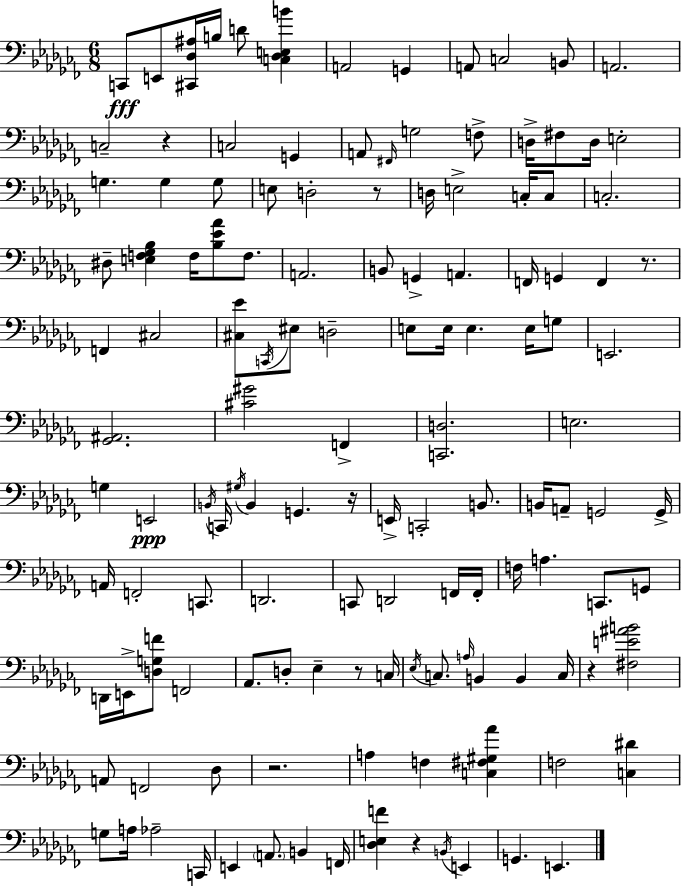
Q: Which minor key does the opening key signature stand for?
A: Ab minor